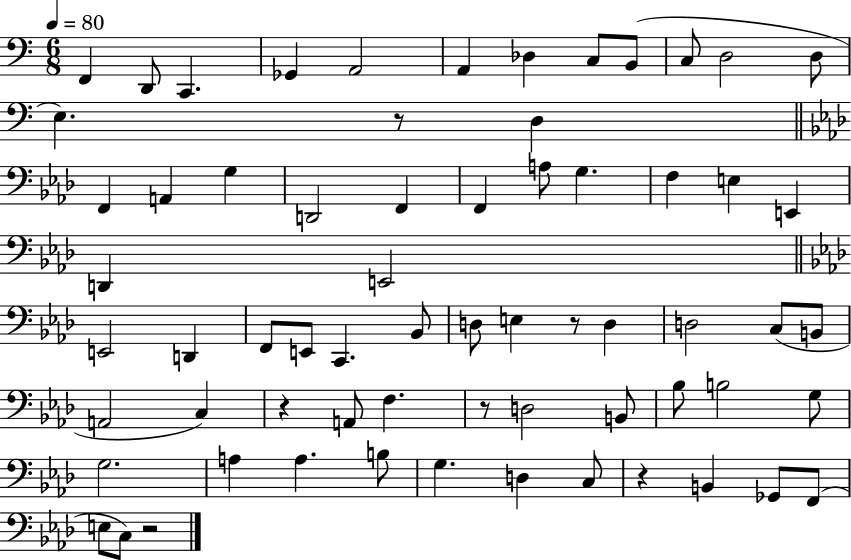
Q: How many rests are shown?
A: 6